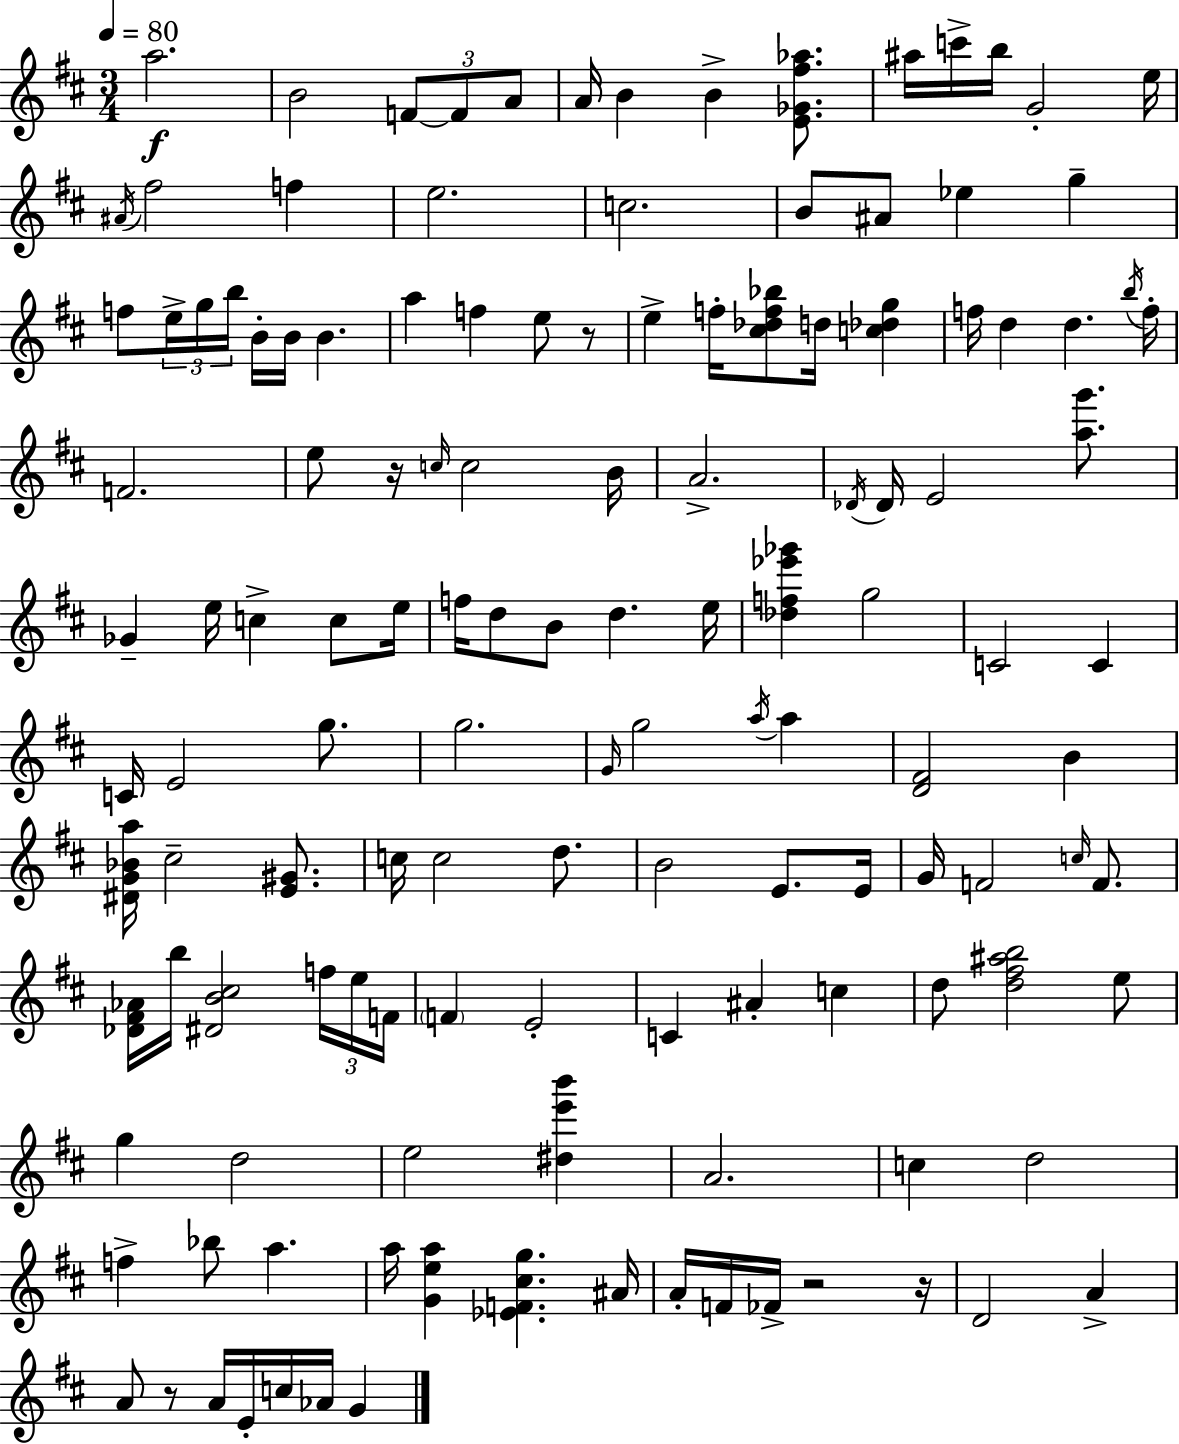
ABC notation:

X:1
T:
M:3/4
L:1/8
Q:1/4=80
K:D
!f!a6 | B4 (3=F- =F A | A/2 B2 !accent!B2 [E_Gf_a]3/2 | ^a/2 !accent!=c'/2 b/2 .G4 e/2 |
{/^A/2} f4 =f2 | e6 | =c6 | B ^A _e2 !tenuto!g2 |
=f (3!accent!e/2 g/2 b/2 .B/2 B/2 B3 | a2 =f2 e z | !accent!e2 .=f/2 [c_d=f_b] =d/2 [=c_dg]2 | =f/2 d2 d3 {/b/2} .=f/2 |
=F6 | e z/2 {=c/2} =c4 B/2 | !accent!A6 | {/_D/2} _D/2 E4 [ag']3/2 |
!tenuto!_G2 e/2 !accent!=c2 =c e/2 | =f/2 d B d3 e/2 | [_d=f_e'_g']2 =g4 | =C4 =C2 |
=C/2 E4 g3/2 | g6 | {G/2} g4 {/a/2} a2 | [DF]4 B2 |
[^DG_Ba]/2 !tenuto!c4 [E^G]3/2 | =c/2 =c4 d3/2 | B4 E3/2 E/2 | G/2 =F4 {=c/2} =F3/2 |
[_DF_A]/2 b/2 [^DBc]4 (3=f/2 e/2 =F/2 | =F2 .E4 | =C2 .^A2 =c2 | d [df^ab]4 e |
g2 d4 | e4 [^de'b']2 | A6 | =c2 d4 |
!accent!=f2 _b a3 | a/2 [Gea]2 [_E=Fcg]3 ^A/2 | .A/2 =F/2 !accent!_F/2 z4 z/2 | D4 !accent!A2 |
A z A/2 .E/2 =c/2 _A/2 G2 |]